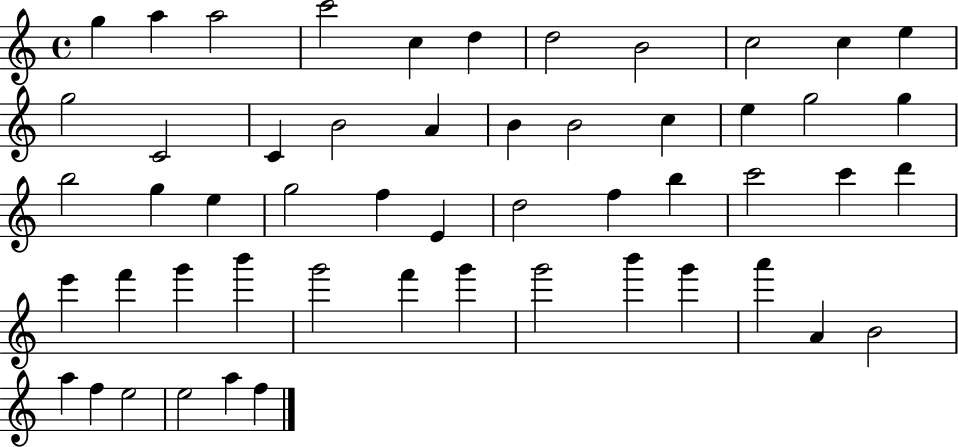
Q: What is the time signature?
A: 4/4